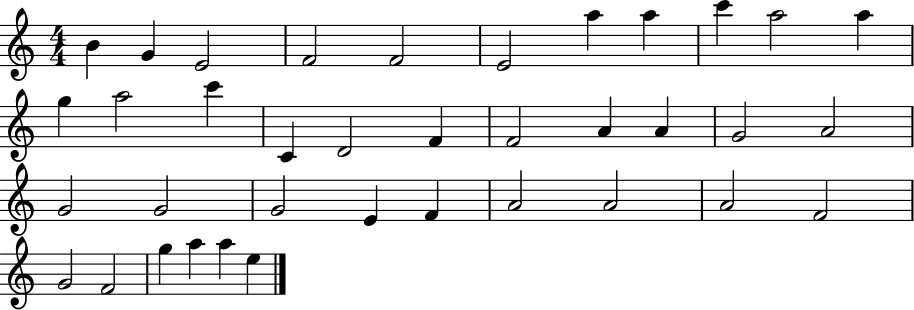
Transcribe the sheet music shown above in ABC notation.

X:1
T:
M:4/4
L:1/8
K:C
B2 G2 E4 | F4 F4 | E4 a2 a2 | c'2 a4 a2 |
g2 a4 c'2 | C2 D4 F2 | F4 A2 A2 | G4 A4 |
G4 G4 | G4 E2 F2 | A4 A4 | A4 F4 |
G4 F4 | g2 a2 a2 e2 |]